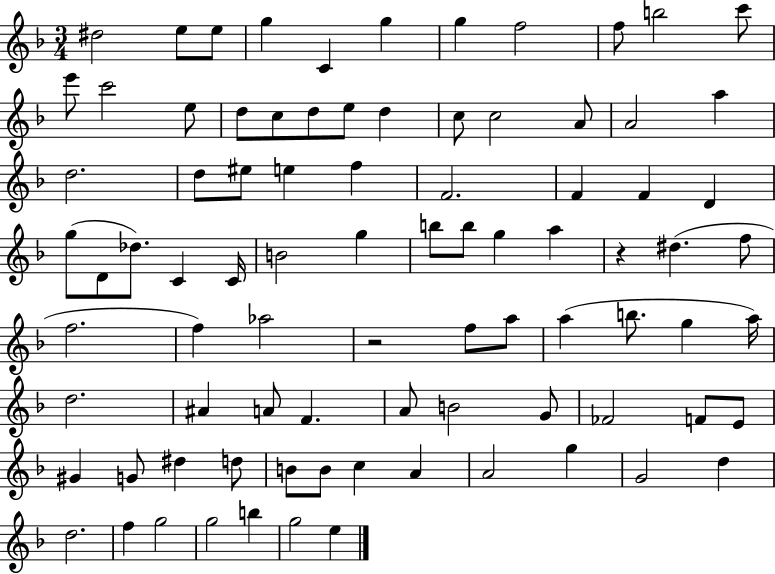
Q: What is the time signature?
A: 3/4